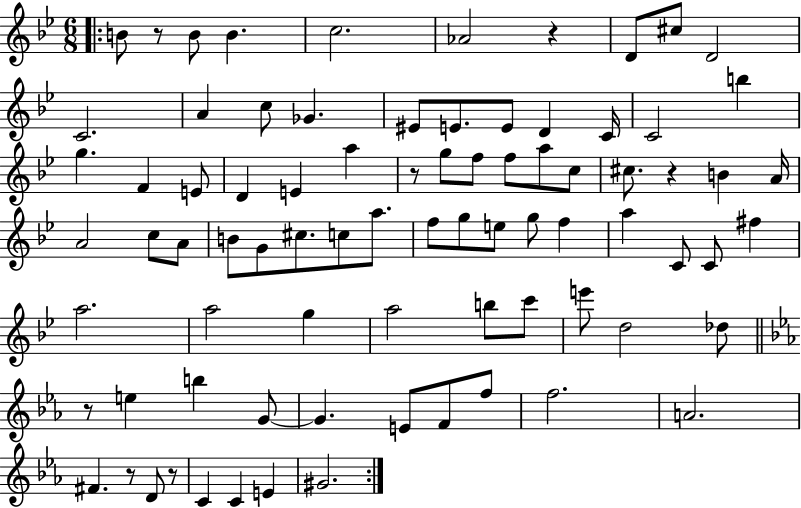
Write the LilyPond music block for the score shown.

{
  \clef treble
  \numericTimeSignature
  \time 6/8
  \key bes \major
  \repeat volta 2 { \bar ".|:" b'8 r8 b'8 b'4. | c''2. | aes'2 r4 | d'8 cis''8 d'2 | \break c'2. | a'4 c''8 ges'4. | eis'8 e'8. e'8 d'4 c'16 | c'2 b''4 | \break g''4. f'4 e'8 | d'4 e'4 a''4 | r8 g''8 f''8 f''8 a''8 c''8 | cis''8. r4 b'4 a'16 | \break a'2 c''8 a'8 | b'8 g'8 cis''8. c''8 a''8. | f''8 g''8 e''8 g''8 f''4 | a''4 c'8 c'8 fis''4 | \break a''2. | a''2 g''4 | a''2 b''8 c'''8 | e'''8 d''2 des''8 | \break \bar "||" \break \key c \minor r8 e''4 b''4 g'8~ | g'4. e'8 f'8 f''8 | f''2. | a'2. | \break fis'4. r8 d'8 r8 | c'4 c'4 e'4 | gis'2. | }
}